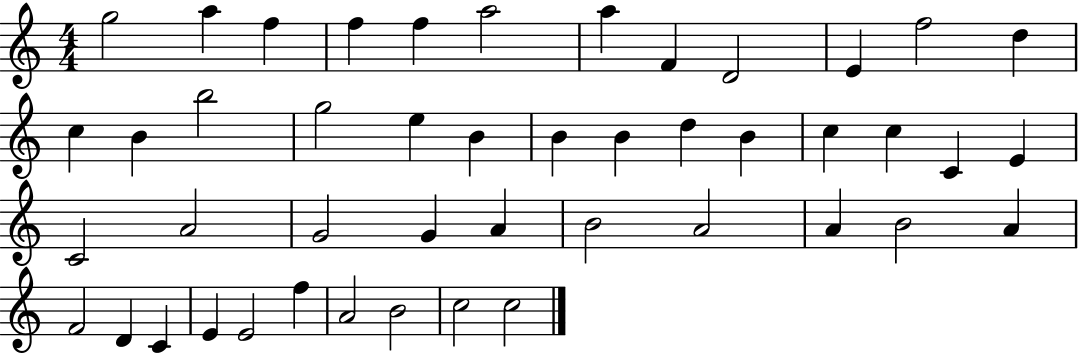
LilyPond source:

{
  \clef treble
  \numericTimeSignature
  \time 4/4
  \key c \major
  g''2 a''4 f''4 | f''4 f''4 a''2 | a''4 f'4 d'2 | e'4 f''2 d''4 | \break c''4 b'4 b''2 | g''2 e''4 b'4 | b'4 b'4 d''4 b'4 | c''4 c''4 c'4 e'4 | \break c'2 a'2 | g'2 g'4 a'4 | b'2 a'2 | a'4 b'2 a'4 | \break f'2 d'4 c'4 | e'4 e'2 f''4 | a'2 b'2 | c''2 c''2 | \break \bar "|."
}